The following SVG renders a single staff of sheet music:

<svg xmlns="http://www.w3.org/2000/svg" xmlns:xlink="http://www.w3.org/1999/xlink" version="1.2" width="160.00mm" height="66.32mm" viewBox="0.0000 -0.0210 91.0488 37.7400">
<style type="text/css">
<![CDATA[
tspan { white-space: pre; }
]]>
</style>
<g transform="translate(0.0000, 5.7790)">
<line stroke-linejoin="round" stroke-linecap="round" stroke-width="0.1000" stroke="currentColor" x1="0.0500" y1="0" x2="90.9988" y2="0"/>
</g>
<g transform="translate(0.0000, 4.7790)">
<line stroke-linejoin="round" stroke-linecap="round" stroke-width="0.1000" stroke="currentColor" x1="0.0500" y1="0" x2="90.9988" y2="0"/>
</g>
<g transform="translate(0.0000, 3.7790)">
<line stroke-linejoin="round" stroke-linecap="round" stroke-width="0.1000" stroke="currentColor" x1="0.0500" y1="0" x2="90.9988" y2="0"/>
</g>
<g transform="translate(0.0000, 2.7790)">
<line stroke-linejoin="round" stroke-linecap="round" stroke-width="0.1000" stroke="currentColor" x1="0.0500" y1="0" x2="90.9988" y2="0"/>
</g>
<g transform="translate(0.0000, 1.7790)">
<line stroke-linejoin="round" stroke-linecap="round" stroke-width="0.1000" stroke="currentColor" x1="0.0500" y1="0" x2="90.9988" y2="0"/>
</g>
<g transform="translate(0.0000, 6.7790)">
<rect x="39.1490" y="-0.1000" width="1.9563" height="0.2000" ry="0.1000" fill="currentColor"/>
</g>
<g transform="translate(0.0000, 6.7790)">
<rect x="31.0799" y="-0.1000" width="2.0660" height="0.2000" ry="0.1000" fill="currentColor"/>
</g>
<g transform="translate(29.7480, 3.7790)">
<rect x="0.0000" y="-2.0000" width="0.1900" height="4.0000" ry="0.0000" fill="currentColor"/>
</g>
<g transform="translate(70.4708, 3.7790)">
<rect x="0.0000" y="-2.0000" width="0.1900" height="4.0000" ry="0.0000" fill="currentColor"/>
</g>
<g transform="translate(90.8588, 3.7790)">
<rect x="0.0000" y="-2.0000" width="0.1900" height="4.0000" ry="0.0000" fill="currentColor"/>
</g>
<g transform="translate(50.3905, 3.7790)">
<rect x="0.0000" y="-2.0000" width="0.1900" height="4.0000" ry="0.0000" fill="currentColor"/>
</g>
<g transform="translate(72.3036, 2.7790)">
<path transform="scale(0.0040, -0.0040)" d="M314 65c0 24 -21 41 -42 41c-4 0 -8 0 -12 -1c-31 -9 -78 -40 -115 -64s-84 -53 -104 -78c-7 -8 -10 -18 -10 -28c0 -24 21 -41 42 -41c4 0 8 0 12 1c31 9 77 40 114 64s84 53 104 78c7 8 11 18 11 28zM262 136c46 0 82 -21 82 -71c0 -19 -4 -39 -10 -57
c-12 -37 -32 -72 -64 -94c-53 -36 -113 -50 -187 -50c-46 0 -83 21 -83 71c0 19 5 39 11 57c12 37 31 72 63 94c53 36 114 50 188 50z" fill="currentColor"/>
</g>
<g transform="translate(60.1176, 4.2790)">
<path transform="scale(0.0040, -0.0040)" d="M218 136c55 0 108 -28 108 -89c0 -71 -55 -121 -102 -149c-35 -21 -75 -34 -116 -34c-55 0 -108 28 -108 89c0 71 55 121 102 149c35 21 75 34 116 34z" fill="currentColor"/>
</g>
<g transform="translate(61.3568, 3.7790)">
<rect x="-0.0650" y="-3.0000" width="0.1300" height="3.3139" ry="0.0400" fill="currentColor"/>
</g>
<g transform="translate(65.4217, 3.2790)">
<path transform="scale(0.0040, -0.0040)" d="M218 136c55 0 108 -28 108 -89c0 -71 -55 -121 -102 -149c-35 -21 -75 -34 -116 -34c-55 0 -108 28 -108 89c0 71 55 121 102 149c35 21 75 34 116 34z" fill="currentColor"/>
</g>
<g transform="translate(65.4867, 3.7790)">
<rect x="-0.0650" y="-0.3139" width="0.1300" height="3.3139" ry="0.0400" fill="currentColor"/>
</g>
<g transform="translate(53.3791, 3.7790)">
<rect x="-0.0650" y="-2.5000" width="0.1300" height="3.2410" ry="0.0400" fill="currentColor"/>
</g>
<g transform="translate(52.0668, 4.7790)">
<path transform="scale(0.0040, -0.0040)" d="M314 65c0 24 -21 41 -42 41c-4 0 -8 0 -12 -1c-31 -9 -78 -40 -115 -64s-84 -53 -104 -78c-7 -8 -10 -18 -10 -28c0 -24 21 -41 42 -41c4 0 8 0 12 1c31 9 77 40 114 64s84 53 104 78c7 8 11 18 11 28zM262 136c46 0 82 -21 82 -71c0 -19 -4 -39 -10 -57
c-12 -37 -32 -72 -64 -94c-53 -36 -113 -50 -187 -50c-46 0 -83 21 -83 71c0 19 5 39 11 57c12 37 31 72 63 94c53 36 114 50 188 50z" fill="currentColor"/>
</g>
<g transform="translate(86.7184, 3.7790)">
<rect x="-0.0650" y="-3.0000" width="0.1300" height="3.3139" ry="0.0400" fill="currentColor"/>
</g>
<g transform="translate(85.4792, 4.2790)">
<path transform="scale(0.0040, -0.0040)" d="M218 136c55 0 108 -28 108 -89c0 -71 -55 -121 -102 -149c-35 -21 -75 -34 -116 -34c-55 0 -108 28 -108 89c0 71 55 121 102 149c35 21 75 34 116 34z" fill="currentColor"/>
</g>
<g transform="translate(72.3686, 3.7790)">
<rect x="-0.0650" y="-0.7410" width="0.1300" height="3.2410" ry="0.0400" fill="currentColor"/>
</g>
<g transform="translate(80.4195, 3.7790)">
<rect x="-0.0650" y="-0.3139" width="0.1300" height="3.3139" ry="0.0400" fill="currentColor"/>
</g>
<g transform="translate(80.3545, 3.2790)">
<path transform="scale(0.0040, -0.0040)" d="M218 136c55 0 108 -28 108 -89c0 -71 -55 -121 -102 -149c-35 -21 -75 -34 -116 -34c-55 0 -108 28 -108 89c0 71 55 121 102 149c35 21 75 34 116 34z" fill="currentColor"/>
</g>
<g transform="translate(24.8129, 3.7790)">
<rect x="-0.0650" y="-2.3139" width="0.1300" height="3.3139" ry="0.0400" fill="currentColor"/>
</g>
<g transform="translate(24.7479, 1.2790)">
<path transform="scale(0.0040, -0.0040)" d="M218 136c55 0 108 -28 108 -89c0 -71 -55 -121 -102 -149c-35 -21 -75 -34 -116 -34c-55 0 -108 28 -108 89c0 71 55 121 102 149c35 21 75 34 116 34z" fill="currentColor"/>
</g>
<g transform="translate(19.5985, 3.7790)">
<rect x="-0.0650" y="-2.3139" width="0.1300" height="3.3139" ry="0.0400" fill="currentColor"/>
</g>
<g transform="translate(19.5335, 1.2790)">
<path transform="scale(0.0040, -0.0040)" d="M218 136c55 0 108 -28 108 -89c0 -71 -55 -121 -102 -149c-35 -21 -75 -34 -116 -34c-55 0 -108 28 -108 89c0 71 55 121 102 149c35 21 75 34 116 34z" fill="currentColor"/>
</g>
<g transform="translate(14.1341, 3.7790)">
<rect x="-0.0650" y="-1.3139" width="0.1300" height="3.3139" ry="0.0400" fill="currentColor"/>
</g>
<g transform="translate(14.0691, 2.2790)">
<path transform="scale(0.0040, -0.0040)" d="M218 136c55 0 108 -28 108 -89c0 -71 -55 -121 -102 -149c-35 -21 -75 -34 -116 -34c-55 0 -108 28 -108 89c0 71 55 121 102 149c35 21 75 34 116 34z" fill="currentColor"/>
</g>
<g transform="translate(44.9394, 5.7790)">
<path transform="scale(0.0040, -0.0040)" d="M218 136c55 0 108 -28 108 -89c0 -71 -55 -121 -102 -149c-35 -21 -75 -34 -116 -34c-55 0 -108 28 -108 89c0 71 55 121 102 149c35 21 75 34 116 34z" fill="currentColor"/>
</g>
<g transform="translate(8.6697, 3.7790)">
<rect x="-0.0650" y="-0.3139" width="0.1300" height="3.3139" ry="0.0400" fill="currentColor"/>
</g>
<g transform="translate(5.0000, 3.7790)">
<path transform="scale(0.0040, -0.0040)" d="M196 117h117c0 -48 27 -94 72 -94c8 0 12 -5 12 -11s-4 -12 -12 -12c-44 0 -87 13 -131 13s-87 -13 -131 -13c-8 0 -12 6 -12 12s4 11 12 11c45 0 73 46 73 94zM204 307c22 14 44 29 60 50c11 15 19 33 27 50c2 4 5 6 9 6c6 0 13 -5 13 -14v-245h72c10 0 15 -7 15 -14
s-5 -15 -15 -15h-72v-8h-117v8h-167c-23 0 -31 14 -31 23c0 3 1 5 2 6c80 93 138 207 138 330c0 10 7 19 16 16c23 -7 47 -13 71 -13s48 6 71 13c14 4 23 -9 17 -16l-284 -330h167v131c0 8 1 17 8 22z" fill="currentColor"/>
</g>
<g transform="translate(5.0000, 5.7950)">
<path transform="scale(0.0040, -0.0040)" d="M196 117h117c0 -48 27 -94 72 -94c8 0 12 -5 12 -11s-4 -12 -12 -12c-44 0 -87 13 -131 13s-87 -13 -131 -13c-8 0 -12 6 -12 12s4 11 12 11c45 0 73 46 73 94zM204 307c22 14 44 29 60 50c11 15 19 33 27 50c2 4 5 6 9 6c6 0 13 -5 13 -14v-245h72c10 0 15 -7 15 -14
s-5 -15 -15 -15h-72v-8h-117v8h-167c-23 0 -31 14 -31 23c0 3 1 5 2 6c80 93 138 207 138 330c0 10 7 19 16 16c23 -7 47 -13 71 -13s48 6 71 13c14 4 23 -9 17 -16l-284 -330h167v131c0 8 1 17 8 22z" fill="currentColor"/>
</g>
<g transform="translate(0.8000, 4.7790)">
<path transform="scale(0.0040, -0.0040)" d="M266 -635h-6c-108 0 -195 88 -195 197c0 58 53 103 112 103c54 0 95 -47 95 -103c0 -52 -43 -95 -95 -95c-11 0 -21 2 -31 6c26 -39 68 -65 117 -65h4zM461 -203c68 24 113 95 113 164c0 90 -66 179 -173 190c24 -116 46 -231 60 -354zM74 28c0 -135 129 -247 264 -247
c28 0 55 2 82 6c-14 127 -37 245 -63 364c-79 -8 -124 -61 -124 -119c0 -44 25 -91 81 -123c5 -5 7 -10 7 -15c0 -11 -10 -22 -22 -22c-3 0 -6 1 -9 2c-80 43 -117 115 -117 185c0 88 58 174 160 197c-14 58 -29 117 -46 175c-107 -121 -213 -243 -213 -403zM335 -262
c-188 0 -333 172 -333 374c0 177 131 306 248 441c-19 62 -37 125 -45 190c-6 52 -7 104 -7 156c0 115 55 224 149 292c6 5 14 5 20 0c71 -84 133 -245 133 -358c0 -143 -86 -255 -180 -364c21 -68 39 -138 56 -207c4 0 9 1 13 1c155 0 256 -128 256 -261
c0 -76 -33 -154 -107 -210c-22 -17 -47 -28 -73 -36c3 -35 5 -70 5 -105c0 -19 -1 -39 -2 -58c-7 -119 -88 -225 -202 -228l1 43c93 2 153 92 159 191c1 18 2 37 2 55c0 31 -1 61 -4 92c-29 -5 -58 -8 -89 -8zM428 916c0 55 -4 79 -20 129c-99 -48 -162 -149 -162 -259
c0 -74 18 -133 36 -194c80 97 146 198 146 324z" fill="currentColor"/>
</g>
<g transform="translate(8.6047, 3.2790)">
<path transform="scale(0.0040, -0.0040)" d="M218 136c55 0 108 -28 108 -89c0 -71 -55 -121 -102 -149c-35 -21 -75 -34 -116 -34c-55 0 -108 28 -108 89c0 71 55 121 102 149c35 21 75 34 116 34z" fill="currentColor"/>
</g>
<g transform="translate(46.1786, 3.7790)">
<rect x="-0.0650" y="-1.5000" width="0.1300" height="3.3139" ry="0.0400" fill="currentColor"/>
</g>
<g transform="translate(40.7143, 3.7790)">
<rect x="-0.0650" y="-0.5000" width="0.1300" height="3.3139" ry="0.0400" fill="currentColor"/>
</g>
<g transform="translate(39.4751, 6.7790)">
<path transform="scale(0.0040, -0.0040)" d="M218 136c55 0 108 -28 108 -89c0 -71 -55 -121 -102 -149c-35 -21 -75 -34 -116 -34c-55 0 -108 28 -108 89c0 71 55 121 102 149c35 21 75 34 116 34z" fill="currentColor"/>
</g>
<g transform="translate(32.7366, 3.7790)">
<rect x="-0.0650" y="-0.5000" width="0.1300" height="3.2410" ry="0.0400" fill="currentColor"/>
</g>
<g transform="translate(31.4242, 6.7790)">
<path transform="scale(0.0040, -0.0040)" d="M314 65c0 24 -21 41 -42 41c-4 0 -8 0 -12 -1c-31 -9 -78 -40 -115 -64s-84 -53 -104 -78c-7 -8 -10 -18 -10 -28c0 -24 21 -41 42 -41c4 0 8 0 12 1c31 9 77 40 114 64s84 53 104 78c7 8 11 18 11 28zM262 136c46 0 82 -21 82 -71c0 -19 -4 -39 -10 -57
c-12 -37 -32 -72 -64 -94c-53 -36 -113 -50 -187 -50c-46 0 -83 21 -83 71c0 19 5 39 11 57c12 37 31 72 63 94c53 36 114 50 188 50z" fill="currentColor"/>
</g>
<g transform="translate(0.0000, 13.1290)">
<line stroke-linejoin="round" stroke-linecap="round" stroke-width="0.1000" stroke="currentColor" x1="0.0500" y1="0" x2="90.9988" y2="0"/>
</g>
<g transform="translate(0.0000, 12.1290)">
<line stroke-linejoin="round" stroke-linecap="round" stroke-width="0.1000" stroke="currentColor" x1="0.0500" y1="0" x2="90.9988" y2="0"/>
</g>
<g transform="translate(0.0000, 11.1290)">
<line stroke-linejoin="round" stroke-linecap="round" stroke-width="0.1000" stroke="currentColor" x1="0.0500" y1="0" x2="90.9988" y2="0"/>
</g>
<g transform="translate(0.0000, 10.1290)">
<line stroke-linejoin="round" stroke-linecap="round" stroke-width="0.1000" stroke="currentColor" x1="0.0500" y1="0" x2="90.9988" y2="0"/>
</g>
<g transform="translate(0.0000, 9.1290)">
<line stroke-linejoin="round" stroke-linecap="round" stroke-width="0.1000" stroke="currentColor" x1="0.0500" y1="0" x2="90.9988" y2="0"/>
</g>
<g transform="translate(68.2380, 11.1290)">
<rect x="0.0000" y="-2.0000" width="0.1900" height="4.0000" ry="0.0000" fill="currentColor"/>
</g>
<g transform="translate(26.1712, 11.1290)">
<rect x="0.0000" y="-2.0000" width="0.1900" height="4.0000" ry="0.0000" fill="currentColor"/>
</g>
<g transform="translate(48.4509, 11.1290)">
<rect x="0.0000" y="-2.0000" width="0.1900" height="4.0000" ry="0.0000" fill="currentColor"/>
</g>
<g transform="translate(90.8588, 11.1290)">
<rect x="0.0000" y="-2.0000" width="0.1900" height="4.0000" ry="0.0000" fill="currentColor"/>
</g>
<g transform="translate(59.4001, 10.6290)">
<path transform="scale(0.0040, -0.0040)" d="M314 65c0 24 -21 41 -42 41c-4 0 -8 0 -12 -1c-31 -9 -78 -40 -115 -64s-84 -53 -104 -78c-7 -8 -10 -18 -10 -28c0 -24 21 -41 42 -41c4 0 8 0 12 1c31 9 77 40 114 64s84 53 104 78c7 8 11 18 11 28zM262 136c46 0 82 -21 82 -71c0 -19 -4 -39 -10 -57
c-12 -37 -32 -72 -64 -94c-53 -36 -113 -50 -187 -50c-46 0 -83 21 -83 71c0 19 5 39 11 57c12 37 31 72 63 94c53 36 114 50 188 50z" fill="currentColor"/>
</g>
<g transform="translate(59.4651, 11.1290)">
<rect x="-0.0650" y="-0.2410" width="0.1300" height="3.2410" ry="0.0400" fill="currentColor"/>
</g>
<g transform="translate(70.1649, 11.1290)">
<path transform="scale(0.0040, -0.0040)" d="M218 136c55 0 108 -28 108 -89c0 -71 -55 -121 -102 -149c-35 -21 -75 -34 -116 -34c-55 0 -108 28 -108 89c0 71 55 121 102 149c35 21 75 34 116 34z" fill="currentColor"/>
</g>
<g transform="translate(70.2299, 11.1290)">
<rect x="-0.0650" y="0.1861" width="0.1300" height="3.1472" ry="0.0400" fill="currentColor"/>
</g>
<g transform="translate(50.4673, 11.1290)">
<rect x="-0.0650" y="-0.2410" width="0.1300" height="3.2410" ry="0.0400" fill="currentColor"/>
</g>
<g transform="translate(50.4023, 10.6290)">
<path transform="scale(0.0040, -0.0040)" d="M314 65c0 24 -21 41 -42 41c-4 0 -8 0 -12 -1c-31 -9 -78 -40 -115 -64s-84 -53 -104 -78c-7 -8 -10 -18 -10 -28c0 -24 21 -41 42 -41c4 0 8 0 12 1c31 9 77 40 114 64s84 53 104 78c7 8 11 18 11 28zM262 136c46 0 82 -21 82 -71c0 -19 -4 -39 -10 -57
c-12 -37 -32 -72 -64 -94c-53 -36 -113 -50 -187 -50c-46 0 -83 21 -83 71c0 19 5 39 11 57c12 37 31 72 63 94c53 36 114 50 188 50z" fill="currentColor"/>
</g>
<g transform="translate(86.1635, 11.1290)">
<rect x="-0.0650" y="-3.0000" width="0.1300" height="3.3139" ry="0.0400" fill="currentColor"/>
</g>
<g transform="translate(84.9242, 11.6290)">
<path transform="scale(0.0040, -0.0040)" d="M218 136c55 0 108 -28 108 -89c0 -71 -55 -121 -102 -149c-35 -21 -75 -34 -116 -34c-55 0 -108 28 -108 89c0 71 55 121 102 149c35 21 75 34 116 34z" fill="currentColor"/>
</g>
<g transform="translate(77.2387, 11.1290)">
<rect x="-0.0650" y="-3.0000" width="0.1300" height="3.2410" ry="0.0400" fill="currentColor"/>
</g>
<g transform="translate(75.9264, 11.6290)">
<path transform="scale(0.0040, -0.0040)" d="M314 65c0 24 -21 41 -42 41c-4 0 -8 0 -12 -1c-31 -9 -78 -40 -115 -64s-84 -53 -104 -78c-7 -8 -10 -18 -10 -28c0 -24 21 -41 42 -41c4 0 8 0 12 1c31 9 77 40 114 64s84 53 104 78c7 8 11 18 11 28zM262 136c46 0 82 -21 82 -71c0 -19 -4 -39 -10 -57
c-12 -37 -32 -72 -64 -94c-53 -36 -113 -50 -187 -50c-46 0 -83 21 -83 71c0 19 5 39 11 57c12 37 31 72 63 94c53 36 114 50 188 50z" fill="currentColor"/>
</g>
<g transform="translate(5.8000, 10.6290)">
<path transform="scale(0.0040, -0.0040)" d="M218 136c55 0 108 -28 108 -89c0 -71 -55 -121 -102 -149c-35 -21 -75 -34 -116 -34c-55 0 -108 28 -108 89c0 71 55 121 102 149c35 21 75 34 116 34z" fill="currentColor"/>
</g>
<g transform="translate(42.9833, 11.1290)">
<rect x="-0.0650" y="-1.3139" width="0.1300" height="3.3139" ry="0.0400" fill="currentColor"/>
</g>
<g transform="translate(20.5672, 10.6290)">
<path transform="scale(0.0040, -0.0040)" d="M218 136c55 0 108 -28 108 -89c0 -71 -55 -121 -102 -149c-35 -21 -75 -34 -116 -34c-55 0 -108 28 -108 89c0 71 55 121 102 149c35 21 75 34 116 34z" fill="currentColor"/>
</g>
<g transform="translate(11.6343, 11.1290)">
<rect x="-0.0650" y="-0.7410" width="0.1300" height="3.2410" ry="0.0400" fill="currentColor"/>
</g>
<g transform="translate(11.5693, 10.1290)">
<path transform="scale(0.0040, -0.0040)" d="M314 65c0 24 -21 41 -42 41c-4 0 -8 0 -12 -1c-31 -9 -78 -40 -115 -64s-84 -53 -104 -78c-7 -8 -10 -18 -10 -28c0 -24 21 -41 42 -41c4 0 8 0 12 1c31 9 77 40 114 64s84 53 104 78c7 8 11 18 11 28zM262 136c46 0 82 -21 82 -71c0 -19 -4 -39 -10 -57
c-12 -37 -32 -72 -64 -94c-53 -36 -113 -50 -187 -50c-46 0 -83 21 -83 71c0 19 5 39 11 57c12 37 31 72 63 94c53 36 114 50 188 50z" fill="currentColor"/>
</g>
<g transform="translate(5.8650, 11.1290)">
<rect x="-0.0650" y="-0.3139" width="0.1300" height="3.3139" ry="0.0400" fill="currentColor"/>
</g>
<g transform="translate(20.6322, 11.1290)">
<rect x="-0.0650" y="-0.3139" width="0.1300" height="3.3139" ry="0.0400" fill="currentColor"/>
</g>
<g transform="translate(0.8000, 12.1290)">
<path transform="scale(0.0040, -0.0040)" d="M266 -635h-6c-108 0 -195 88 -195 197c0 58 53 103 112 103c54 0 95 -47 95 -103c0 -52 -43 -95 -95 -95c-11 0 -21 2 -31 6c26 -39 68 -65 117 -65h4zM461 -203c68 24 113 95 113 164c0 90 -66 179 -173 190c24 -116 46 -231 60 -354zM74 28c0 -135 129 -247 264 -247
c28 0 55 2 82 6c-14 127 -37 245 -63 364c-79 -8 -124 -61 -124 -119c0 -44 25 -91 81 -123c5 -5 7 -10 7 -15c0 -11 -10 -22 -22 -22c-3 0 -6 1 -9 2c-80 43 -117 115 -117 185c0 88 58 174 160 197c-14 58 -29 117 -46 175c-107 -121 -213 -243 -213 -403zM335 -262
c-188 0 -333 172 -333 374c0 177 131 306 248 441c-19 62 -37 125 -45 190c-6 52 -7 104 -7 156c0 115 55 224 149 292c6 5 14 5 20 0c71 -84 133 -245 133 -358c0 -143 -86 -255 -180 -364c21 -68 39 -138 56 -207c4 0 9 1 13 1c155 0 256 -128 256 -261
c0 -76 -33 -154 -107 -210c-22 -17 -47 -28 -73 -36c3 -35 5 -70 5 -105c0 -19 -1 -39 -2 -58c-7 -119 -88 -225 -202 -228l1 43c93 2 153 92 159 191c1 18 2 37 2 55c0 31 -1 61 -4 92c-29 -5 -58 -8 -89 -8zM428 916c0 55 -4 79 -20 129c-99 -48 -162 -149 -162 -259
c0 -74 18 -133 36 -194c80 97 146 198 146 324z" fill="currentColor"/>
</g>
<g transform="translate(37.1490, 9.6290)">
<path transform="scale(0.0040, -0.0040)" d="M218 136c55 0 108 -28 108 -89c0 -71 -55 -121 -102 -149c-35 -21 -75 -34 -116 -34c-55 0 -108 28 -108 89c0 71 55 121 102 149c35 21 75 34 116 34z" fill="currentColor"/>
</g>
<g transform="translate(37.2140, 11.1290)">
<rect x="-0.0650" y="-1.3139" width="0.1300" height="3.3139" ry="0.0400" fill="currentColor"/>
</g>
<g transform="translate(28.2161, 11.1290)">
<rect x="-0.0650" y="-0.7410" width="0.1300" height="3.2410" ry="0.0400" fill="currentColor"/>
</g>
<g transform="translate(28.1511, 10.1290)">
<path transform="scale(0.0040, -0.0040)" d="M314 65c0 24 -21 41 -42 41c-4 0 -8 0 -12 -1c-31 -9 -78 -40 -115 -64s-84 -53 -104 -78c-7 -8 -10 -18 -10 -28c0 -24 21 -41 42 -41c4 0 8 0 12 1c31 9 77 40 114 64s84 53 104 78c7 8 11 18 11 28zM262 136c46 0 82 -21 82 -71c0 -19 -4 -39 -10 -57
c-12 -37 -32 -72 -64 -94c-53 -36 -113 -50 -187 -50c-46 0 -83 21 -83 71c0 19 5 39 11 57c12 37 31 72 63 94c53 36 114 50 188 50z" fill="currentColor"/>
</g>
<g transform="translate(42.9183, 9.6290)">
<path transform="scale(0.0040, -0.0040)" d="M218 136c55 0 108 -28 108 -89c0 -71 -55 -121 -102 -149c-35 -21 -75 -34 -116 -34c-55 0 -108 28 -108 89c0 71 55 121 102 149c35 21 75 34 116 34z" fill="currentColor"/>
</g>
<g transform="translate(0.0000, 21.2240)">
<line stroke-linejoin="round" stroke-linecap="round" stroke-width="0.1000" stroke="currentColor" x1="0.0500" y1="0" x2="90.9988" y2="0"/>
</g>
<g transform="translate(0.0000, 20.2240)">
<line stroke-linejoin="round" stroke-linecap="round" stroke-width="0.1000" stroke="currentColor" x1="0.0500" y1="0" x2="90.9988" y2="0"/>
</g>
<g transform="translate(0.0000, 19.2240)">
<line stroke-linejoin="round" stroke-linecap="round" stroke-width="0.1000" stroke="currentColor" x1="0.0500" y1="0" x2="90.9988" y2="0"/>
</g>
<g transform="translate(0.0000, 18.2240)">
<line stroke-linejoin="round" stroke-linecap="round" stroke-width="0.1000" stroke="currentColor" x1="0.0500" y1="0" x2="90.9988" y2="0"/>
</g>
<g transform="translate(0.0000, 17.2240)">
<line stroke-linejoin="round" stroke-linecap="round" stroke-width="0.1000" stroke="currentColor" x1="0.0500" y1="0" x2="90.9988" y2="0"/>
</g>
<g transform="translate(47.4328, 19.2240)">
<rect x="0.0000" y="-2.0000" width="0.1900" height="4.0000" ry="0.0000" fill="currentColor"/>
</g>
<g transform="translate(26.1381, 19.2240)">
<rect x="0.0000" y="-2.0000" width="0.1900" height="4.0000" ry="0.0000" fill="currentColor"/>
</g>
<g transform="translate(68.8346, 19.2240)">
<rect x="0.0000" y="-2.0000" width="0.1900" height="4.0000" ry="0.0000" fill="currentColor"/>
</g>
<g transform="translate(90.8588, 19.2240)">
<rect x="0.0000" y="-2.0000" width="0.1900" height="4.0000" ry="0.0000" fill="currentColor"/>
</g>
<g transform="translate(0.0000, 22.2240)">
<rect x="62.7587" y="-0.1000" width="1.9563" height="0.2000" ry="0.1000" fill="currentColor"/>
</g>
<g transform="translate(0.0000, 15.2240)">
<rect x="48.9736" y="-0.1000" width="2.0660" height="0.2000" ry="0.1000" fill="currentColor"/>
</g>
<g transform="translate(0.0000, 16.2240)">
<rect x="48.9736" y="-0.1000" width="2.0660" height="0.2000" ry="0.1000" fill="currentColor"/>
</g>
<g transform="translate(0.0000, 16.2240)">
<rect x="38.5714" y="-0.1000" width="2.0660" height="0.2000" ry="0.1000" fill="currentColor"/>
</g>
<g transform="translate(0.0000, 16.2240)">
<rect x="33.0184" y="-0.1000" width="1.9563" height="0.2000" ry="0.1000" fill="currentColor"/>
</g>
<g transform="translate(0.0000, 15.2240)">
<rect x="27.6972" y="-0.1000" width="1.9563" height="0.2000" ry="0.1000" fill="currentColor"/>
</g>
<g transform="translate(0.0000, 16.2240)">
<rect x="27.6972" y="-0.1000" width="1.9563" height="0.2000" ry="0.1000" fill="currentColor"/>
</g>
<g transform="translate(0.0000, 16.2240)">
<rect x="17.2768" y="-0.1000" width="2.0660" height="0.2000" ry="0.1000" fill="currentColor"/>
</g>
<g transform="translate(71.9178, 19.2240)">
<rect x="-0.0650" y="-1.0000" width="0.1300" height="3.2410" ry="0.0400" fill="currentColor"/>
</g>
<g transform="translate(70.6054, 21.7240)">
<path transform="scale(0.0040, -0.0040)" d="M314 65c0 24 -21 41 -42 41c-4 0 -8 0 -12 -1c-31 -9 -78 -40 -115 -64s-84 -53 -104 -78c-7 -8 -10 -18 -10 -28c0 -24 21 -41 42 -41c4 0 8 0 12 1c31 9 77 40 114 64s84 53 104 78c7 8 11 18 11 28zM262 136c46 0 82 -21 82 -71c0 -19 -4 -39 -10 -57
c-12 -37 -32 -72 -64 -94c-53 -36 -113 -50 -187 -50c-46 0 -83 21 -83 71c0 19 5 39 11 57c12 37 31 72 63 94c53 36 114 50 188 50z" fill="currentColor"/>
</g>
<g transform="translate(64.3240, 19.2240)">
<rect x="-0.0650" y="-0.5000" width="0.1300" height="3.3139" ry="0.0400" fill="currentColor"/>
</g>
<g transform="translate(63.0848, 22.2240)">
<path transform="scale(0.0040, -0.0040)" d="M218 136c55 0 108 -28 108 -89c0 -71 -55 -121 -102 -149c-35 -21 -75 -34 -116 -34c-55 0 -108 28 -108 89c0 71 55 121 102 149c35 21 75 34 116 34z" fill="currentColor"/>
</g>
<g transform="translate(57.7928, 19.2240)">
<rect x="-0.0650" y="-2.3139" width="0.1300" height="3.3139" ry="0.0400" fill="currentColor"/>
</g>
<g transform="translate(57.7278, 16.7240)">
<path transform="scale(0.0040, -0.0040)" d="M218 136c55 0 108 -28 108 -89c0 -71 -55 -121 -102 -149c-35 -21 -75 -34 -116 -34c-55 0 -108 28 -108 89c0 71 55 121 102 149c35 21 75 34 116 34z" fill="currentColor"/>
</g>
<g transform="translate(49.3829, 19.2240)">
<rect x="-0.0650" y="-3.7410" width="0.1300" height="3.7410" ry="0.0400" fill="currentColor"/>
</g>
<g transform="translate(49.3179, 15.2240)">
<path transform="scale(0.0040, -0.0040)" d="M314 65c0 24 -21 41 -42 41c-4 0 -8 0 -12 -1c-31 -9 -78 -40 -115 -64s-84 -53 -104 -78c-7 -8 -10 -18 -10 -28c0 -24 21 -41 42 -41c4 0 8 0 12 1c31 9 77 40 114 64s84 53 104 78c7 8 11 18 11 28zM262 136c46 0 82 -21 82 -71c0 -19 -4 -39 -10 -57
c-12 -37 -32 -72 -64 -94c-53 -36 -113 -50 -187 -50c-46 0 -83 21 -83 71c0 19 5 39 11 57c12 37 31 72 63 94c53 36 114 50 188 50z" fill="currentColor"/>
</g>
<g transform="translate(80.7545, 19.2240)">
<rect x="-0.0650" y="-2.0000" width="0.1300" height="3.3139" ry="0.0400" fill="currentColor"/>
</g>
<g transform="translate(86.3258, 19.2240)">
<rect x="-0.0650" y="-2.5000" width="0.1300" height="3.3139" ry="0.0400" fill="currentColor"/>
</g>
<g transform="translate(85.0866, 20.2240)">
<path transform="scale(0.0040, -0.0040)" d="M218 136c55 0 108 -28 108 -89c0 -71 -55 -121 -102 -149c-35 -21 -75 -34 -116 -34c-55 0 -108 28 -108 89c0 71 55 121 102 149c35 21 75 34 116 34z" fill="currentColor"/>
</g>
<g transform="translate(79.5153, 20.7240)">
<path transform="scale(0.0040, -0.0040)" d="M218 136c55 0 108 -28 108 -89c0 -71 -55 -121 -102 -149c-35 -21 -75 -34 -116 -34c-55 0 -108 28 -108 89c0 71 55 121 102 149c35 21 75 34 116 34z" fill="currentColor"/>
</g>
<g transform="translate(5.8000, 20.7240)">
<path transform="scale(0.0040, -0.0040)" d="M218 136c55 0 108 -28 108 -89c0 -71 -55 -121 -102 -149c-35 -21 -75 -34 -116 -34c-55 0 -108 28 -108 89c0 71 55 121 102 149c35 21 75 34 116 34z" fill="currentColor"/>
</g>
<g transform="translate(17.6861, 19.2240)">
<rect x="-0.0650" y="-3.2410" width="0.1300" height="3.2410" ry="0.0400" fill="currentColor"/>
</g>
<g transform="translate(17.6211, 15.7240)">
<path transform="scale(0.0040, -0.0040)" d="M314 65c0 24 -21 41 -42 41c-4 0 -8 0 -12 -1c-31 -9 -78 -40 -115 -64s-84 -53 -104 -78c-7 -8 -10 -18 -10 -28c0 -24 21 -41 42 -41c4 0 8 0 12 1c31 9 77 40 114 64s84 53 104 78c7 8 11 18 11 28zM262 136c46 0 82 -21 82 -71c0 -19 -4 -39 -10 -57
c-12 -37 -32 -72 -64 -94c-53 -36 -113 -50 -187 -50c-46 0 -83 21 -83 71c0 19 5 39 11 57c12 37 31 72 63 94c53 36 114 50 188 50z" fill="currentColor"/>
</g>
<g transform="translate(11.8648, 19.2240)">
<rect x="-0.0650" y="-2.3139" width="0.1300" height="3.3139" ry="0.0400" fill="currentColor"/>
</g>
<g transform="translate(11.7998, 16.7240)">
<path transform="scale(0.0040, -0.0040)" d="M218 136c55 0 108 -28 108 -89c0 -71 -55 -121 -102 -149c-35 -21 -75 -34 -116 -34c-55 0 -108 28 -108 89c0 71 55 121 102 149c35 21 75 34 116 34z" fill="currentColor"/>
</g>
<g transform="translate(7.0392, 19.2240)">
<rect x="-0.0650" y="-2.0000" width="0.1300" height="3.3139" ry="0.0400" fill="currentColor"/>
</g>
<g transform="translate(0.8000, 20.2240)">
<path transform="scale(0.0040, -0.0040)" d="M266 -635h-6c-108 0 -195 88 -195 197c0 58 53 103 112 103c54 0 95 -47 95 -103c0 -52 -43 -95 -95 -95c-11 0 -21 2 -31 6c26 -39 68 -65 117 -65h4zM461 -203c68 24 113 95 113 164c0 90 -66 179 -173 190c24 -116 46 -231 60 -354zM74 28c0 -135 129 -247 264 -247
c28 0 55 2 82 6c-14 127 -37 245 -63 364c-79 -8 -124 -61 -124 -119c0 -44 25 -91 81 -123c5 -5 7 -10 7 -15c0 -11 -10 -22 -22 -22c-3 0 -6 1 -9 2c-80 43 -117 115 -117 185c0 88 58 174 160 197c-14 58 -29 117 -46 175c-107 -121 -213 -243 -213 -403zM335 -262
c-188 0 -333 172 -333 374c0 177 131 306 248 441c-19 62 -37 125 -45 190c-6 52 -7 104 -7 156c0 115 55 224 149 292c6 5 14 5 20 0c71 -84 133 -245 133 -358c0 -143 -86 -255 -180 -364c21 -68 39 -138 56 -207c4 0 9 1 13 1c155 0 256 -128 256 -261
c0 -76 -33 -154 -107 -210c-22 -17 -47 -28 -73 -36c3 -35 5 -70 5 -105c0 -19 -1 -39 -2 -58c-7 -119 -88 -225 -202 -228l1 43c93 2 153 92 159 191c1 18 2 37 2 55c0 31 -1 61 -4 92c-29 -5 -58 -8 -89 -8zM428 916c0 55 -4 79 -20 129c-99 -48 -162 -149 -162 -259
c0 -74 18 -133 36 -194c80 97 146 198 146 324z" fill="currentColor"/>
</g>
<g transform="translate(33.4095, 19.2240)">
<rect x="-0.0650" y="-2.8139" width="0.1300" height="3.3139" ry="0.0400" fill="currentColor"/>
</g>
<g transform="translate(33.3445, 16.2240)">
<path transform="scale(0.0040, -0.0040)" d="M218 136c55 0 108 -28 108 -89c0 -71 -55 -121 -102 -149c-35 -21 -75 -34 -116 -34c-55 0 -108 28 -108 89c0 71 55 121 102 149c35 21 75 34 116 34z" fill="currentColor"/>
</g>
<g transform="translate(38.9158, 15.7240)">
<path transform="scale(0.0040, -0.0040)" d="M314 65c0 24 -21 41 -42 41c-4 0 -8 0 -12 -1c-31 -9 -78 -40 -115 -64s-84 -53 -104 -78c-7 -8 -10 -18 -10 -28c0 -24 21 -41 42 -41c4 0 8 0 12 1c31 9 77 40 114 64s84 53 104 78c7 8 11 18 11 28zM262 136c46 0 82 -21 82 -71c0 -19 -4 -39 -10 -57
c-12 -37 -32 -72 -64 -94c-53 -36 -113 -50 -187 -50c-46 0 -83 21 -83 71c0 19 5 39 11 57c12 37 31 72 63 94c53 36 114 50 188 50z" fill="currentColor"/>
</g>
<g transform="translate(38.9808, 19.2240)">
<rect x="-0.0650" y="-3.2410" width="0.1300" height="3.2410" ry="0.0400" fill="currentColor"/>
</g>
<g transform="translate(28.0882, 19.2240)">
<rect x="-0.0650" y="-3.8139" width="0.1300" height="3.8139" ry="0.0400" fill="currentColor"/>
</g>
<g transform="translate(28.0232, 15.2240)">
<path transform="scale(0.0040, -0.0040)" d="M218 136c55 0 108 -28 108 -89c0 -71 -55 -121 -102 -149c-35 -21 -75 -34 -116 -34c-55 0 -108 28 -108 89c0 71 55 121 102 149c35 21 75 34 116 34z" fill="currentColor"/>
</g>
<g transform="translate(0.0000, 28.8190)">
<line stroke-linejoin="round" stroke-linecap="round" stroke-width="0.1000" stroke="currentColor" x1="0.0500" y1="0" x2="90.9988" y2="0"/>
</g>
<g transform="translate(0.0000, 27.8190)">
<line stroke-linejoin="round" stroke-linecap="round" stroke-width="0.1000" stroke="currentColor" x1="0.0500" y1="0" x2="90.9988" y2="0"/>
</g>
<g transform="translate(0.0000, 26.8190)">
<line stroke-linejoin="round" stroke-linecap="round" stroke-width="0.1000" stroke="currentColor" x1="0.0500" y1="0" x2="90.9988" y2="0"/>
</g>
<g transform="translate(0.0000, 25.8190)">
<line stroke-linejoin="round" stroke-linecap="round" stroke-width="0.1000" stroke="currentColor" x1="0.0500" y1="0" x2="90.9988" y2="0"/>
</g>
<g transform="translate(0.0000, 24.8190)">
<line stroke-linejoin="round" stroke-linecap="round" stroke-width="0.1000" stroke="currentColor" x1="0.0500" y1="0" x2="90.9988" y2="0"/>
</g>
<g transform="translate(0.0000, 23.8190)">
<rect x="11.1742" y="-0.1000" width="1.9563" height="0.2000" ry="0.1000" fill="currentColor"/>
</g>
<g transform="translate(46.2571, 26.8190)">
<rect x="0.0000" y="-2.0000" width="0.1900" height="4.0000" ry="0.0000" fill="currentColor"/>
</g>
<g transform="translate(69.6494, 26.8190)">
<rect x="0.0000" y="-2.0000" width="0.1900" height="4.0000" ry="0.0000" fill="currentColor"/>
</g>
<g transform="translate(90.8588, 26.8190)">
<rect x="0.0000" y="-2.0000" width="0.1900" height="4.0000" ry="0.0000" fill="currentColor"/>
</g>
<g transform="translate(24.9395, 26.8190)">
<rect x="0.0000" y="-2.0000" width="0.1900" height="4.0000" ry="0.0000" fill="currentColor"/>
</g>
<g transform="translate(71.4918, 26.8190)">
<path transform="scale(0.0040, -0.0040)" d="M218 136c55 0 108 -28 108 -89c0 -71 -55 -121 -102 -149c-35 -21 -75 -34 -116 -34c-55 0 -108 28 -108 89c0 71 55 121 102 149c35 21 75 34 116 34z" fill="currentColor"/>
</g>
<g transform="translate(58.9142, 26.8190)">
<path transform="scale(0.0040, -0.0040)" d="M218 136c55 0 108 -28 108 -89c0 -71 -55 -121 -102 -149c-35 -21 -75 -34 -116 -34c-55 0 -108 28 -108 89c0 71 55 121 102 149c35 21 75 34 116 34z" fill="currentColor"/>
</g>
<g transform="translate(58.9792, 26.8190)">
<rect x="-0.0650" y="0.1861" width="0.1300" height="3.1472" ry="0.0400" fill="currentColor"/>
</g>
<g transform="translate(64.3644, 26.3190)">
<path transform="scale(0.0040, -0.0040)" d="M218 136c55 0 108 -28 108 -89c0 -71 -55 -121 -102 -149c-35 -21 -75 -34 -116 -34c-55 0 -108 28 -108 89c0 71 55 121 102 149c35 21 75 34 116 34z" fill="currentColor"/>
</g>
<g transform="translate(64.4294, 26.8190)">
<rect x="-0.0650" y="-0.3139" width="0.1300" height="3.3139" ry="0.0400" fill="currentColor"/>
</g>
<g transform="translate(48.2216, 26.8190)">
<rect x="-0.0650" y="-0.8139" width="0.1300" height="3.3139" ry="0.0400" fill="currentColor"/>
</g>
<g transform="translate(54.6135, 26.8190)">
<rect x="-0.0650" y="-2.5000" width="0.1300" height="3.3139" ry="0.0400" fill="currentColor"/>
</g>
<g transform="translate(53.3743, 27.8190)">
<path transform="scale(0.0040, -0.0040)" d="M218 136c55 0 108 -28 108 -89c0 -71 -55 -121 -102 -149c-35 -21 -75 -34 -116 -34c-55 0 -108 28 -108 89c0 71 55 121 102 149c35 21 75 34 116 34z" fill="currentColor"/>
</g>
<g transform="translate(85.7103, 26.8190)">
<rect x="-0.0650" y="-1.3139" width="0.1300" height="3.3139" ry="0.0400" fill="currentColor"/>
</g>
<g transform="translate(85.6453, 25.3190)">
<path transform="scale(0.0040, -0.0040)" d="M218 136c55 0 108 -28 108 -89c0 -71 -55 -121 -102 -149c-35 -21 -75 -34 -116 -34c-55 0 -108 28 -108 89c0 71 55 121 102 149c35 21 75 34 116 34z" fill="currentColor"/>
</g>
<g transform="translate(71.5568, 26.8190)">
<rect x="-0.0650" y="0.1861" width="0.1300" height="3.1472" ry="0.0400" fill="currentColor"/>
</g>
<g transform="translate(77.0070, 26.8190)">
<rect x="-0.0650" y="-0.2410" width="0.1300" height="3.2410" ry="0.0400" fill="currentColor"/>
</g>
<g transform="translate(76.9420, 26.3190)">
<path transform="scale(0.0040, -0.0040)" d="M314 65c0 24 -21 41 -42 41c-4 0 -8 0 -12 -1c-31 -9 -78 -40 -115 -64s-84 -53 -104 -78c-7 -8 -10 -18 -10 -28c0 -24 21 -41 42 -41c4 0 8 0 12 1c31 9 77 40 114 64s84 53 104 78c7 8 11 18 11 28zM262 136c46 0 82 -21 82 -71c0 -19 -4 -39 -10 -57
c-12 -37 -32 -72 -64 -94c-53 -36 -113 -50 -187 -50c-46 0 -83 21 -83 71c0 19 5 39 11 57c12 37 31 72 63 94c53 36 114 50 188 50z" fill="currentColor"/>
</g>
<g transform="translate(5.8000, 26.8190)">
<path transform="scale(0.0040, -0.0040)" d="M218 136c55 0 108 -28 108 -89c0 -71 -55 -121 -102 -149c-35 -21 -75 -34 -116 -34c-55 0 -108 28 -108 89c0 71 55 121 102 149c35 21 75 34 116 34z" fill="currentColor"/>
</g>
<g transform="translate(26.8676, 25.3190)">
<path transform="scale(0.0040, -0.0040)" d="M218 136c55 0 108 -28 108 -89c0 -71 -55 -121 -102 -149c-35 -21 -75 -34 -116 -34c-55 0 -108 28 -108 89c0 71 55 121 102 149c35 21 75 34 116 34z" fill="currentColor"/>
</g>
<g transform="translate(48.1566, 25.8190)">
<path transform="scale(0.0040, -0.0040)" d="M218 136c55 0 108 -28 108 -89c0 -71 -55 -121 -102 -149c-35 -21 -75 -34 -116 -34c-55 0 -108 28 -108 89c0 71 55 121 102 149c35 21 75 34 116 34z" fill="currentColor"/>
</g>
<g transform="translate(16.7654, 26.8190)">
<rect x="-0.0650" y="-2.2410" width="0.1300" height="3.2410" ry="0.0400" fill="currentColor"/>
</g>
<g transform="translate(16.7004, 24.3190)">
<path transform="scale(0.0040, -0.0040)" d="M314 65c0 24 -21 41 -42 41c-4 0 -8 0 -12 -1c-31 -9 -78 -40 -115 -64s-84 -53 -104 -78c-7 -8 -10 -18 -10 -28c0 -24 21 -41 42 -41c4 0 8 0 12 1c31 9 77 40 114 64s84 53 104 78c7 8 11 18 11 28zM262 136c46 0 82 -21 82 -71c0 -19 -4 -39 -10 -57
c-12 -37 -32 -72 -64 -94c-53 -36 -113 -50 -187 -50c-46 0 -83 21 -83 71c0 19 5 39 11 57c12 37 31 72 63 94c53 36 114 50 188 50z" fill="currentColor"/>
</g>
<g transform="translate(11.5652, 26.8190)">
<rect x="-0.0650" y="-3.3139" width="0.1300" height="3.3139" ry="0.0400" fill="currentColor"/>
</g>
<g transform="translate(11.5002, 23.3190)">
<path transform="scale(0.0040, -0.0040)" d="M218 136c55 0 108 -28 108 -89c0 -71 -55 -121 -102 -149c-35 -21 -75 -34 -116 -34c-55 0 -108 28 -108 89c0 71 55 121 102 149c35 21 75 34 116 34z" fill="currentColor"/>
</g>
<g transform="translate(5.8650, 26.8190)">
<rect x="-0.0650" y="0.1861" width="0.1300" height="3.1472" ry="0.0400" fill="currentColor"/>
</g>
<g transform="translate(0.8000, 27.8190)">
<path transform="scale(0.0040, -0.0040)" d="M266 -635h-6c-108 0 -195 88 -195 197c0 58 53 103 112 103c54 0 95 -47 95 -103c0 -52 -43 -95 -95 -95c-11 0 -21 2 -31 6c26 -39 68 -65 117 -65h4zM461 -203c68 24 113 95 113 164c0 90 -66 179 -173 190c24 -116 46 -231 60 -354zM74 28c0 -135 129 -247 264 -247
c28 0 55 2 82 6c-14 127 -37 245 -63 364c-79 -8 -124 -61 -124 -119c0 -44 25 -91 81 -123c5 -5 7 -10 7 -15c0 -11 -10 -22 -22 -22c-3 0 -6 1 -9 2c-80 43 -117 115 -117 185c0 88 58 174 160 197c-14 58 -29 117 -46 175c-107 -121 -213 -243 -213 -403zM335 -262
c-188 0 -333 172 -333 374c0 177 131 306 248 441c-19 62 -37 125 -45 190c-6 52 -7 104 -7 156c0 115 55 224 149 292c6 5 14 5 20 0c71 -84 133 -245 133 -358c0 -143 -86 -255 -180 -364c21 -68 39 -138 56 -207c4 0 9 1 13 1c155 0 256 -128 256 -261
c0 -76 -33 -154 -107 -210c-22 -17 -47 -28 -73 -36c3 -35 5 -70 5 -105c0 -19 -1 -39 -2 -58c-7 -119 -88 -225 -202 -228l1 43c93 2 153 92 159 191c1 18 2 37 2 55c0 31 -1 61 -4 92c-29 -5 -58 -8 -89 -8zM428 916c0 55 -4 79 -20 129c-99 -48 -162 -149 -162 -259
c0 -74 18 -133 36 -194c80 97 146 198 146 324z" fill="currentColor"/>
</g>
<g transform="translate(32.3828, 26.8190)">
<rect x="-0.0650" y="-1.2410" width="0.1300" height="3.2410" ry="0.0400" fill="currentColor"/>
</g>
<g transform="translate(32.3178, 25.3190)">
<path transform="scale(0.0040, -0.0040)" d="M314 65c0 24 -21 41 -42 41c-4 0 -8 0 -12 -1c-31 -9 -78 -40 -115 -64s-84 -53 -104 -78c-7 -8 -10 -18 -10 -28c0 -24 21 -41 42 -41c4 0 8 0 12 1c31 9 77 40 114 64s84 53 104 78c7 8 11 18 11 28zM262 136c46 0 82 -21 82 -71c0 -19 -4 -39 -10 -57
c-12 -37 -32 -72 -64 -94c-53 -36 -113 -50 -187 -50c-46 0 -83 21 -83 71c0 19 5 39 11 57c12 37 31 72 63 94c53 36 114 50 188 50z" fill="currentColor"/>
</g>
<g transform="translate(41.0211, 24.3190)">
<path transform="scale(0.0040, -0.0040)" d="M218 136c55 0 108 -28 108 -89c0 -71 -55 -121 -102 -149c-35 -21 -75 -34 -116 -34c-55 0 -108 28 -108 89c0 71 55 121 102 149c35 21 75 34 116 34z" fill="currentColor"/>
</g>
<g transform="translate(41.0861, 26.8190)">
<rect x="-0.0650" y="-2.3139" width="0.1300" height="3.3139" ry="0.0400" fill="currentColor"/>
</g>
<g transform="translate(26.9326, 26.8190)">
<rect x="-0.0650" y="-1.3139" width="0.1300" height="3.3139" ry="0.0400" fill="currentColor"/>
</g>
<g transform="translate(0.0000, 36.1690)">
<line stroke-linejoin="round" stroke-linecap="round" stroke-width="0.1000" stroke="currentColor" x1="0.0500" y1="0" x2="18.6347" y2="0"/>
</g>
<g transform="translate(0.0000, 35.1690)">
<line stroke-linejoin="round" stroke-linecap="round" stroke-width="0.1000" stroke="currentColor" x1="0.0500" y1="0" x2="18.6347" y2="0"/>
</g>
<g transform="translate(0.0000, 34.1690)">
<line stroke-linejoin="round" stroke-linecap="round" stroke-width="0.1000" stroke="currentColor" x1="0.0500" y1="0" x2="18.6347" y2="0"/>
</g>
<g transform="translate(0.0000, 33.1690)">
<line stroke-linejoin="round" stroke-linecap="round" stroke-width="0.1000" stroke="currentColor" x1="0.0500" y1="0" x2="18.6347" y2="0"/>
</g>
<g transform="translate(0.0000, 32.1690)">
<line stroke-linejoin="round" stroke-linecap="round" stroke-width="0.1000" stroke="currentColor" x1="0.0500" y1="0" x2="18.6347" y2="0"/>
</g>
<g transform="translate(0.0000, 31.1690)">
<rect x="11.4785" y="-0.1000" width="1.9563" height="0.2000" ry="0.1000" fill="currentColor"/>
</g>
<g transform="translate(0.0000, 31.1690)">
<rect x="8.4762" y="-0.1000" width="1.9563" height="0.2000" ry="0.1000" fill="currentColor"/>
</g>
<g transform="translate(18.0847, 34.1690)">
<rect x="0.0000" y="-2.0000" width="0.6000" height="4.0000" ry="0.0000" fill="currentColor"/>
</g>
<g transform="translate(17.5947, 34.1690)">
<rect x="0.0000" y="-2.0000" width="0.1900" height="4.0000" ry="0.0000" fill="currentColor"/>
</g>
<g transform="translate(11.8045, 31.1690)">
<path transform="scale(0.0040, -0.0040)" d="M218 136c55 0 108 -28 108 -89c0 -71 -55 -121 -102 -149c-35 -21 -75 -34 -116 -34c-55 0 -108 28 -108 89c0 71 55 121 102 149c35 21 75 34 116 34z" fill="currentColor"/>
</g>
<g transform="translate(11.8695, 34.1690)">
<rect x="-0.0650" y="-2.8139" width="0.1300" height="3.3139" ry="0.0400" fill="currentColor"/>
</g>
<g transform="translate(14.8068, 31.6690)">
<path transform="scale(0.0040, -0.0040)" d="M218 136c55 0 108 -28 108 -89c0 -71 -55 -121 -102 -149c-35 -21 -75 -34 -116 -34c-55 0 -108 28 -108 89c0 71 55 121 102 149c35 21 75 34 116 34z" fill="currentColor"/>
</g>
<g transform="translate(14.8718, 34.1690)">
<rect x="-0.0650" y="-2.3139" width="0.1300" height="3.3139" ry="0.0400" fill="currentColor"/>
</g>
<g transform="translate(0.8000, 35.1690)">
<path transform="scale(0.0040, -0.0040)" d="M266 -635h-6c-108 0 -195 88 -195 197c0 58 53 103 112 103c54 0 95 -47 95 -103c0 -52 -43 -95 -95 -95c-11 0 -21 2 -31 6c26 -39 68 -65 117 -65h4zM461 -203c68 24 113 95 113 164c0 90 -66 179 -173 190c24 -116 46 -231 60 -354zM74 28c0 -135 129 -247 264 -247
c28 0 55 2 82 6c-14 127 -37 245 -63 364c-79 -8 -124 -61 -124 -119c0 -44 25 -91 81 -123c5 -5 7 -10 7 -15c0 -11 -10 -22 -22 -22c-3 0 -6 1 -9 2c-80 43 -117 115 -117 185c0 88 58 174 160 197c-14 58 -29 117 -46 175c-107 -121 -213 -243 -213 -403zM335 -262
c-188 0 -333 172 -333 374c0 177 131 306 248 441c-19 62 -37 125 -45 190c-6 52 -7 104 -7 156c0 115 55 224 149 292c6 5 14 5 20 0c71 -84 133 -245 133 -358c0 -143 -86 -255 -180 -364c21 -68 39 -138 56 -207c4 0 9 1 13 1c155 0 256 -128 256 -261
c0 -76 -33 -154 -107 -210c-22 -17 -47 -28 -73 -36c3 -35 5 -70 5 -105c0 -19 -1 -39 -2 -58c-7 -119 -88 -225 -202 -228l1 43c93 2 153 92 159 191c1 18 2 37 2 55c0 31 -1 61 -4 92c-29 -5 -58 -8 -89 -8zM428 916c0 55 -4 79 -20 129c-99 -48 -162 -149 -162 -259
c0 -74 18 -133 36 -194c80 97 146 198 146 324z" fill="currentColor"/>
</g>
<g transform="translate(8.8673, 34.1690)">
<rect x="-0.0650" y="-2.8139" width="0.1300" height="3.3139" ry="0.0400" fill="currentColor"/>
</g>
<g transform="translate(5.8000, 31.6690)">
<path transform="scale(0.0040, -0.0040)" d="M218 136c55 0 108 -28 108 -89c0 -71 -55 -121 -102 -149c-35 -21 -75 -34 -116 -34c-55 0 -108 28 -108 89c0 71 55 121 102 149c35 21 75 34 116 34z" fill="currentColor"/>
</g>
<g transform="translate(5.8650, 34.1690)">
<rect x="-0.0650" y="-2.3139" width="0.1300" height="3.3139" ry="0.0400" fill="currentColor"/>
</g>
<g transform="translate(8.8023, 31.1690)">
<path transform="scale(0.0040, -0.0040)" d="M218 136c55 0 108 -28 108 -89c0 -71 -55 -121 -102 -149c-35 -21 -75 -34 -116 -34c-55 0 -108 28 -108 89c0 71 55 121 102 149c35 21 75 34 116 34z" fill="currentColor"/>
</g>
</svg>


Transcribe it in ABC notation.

X:1
T:
M:4/4
L:1/8
K:C
c2 e2 g2 g2 | C4 C2 E2 | G4 A2 c2 | d4 c2 A2 |
c2 d4 c2 | d4 e2 e2 | c4 c4 | B2 A4 A2 |
F2 g2 b4 | c'2 a2 b4 | c'4 g2 C2 | D4 F2 G2 |
B2 b2 g4 | e2 e4 g2 | d2 G2 B2 c2 | B2 c4 e2 |
g2 a2 a2 g2 |]